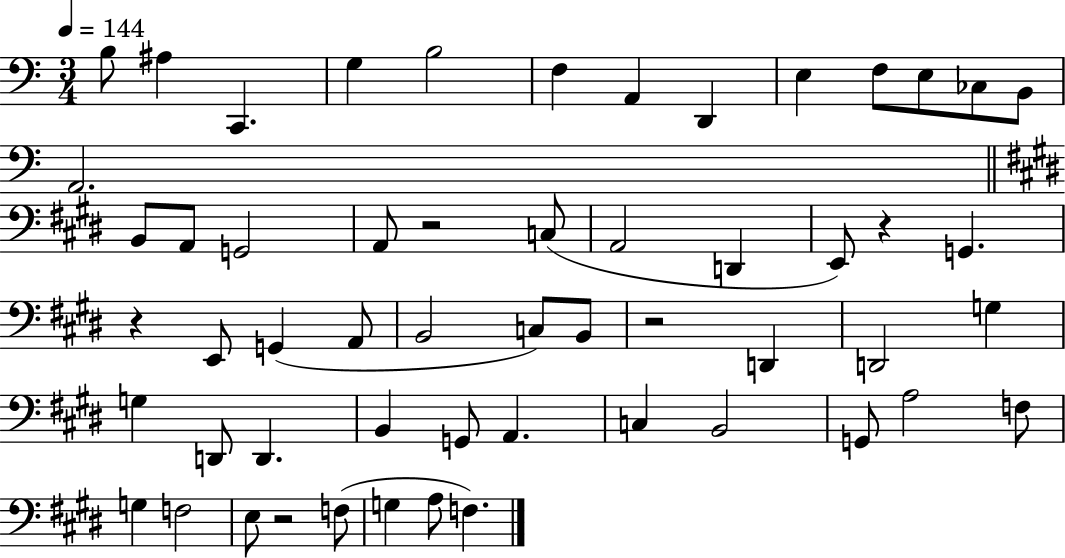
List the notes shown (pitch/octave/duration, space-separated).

B3/e A#3/q C2/q. G3/q B3/h F3/q A2/q D2/q E3/q F3/e E3/e Cb3/e B2/e A2/h. B2/e A2/e G2/h A2/e R/h C3/e A2/h D2/q E2/e R/q G2/q. R/q E2/e G2/q A2/e B2/h C3/e B2/e R/h D2/q D2/h G3/q G3/q D2/e D2/q. B2/q G2/e A2/q. C3/q B2/h G2/e A3/h F3/e G3/q F3/h E3/e R/h F3/e G3/q A3/e F3/q.